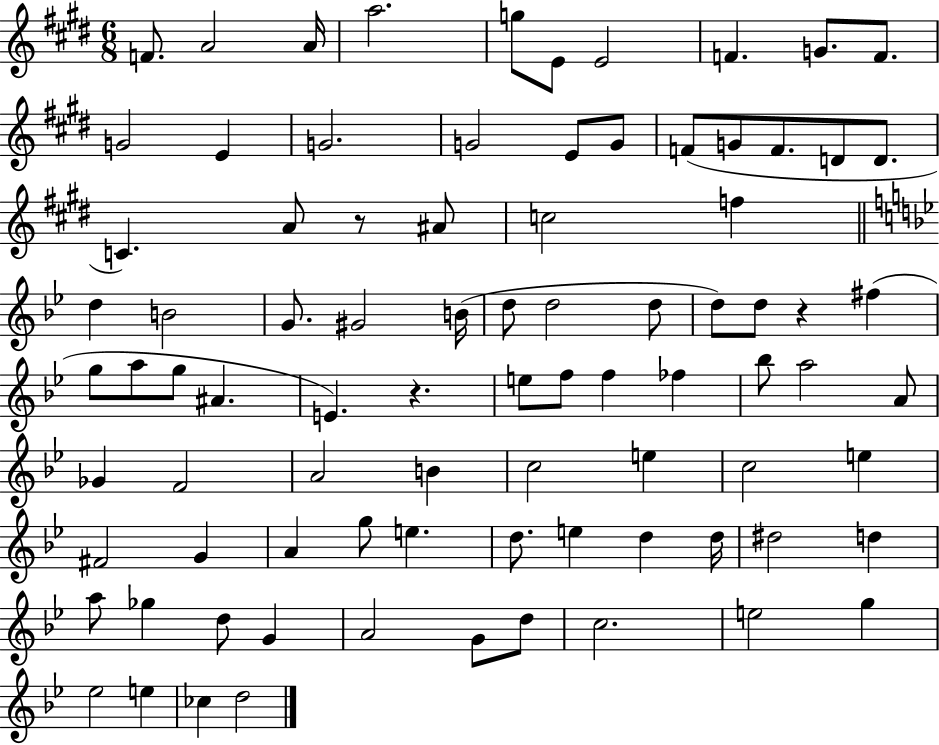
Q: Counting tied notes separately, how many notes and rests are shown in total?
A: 85